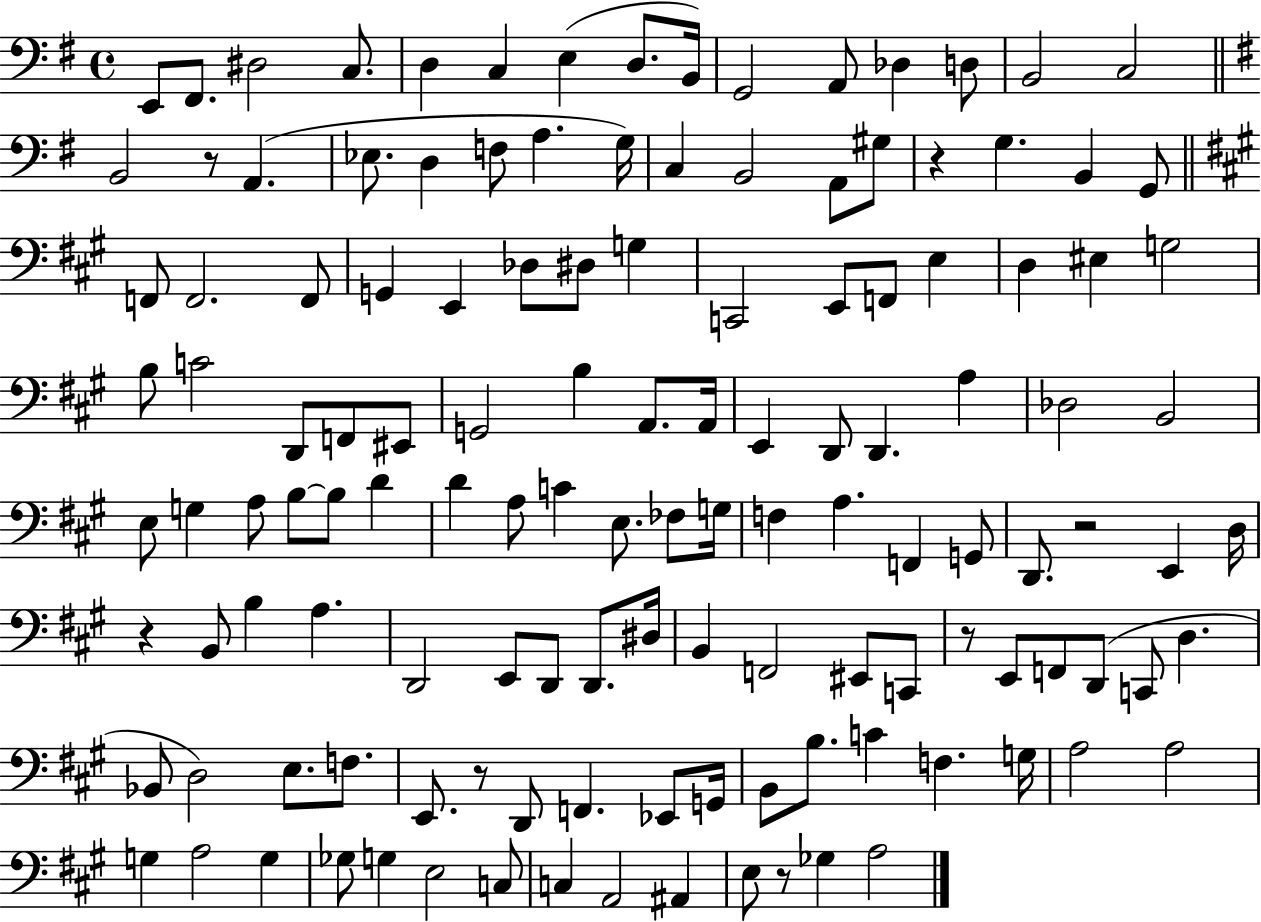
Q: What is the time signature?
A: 4/4